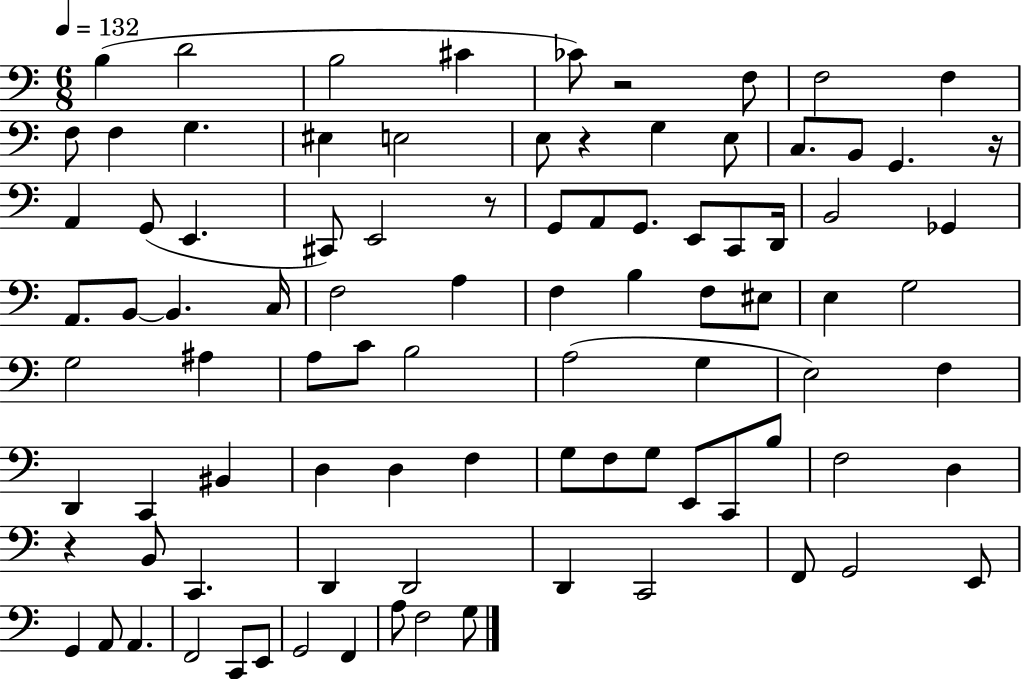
B3/q D4/h B3/h C#4/q Cb4/e R/h F3/e F3/h F3/q F3/e F3/q G3/q. E#3/q E3/h E3/e R/q G3/q E3/e C3/e. B2/e G2/q. R/s A2/q G2/e E2/q. C#2/e E2/h R/e G2/e A2/e G2/e. E2/e C2/e D2/s B2/h Gb2/q A2/e. B2/e B2/q. C3/s F3/h A3/q F3/q B3/q F3/e E#3/e E3/q G3/h G3/h A#3/q A3/e C4/e B3/h A3/h G3/q E3/h F3/q D2/q C2/q B#2/q D3/q D3/q F3/q G3/e F3/e G3/e E2/e C2/e B3/e F3/h D3/q R/q B2/e C2/q. D2/q D2/h D2/q C2/h F2/e G2/h E2/e G2/q A2/e A2/q. F2/h C2/e E2/e G2/h F2/q A3/e F3/h G3/e